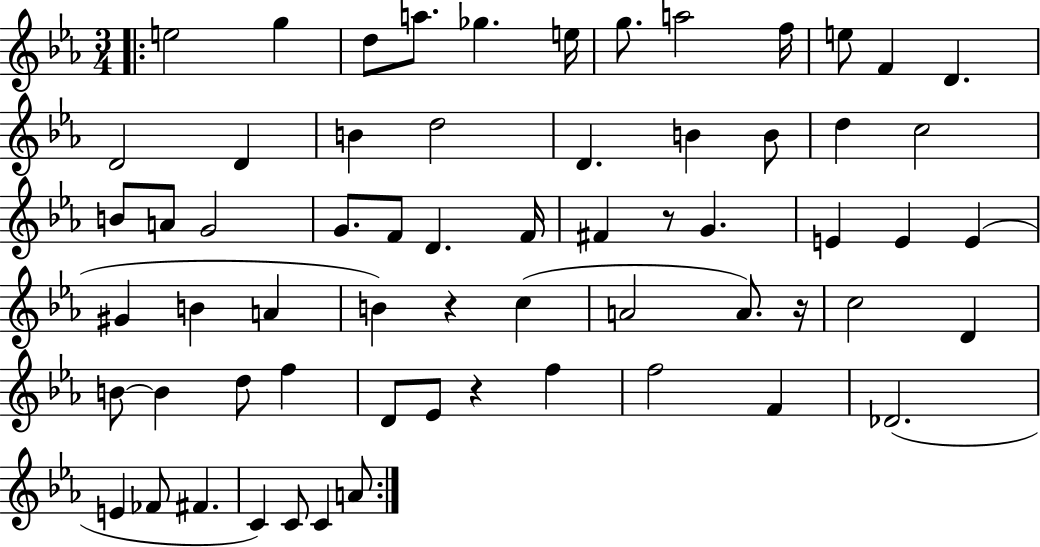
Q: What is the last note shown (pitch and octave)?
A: A4